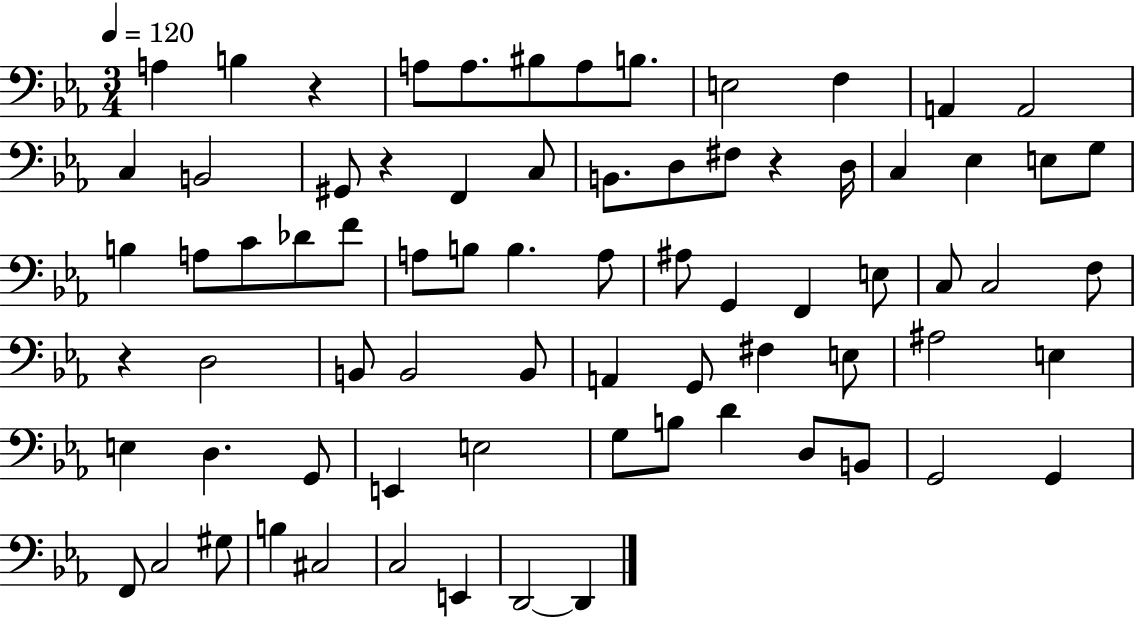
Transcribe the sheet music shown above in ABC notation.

X:1
T:
M:3/4
L:1/8
Q:1/4=120
K:Eb clef=bass
=A,2 =B,2 z2 | =A, =A,3/2 ^B, =A, =B,3/2 | =E,4 F,2 | =A,,2 =A,,4 |
C,2 =B,,4 | ^G,, z2 F,,2 C, | =B,,3/2 D, ^F, z2 D,/2 | C,2 E,2 =E, G, |
=B,2 =A, C _D F | =A, =B, =B,3 =A, | ^A, G,,2 F,,2 =E, | C, C,4 F, |
z2 D,4 | =B,, =B,,4 =B,, | =A,,2 G,, ^F,2 =E, | ^A,4 =E,2 |
=E,2 D,3 G,, | =E,,2 =E,4 | G, =B, D2 D, =B,, | G,,4 G,,2 |
F,, C,4 ^G, | =B,2 ^C,4 | C,4 =E,,2 | D,,4- D,,2 |]